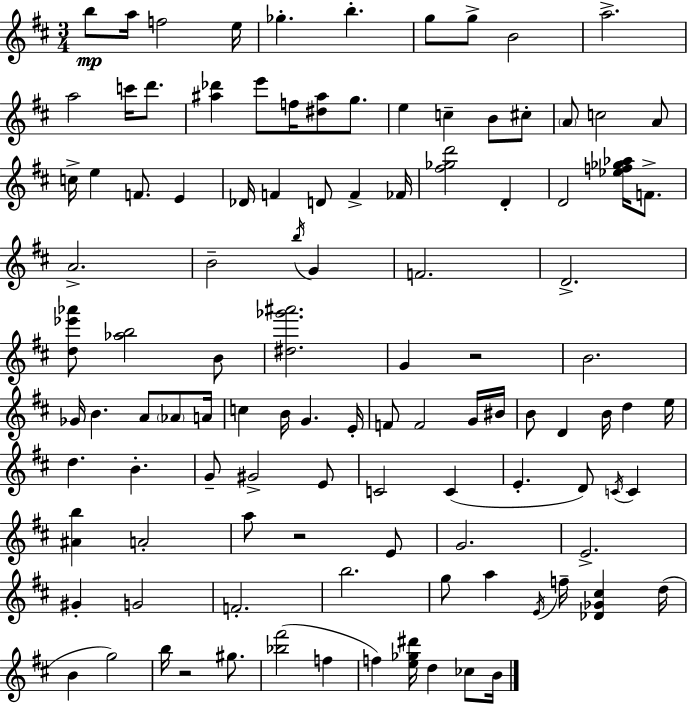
B5/e A5/s F5/h E5/s Gb5/q. B5/q. G5/e G5/e B4/h A5/h. A5/h C6/s D6/e. [A#5,Db6]/q E6/e F5/s [D#5,A#5]/e G5/e. E5/q C5/q B4/e C#5/e A4/e C5/h A4/e C5/s E5/q F4/e. E4/q Db4/s F4/q D4/e F4/q Fb4/s [F#5,Gb5,D6]/h D4/q D4/h [Eb5,F5,Gb5,Ab5]/s F4/e. A4/h. B4/h {B5/s} G4/q F4/h. D4/h. [D5,Eb6,Ab6]/e [Ab5,B5]/h B4/e [D#5,Gb6,A#6]/h. G4/q R/h B4/h. Gb4/s B4/q. A4/e Ab4/e A4/s C5/q B4/s G4/q. E4/s F4/e F4/h G4/s B#4/s B4/e D4/q B4/s D5/q E5/s D5/q. B4/q. G4/e G#4/h E4/e C4/h C4/q E4/q. D4/e {C4/s} C4/q [A#4,B5]/q A4/h A5/e R/h E4/e G4/h. E4/h. G#4/q G4/h F4/h. B5/h. G5/e A5/q {E4/s} F5/s [Db4,Gb4,C#5]/q D5/s B4/q G5/h B5/s R/h G#5/e. [Bb5,F#6]/h F5/q F5/q [E5,Gb5,D#6]/s D5/q Cb5/e B4/s